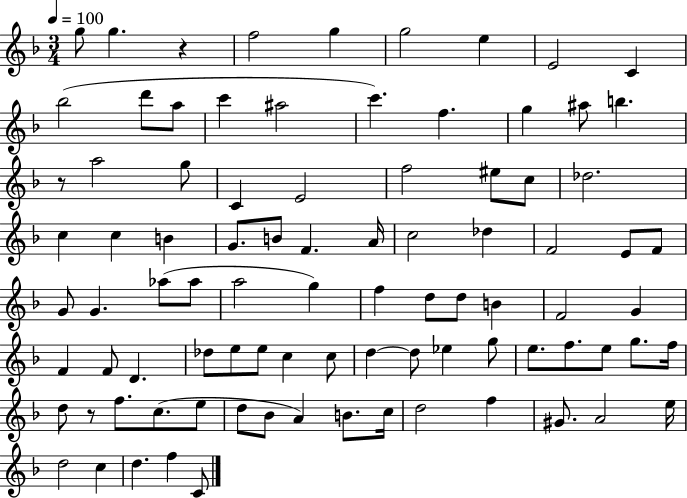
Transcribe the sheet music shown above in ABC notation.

X:1
T:
M:3/4
L:1/8
Q:1/4=100
K:F
g g3 z2 | f4 g2 | g4 e2 | E4 C2 |
(b4 d' a | c'2 ^a4 | c'3) f3 | g2 ^a =b3 |
z a4 g | C2 E4 | f4 ^e c | _d6 |
c2 c2 =B2 | G3/2 =B F3 A/2 | c4 _d2 | F4 E F |
G G3 (_a _a | a4 g2) | f2 d d =B2 | F4 G2 |
F2 F D3 | _d e e c2 c | d2- d _e2 g | e3/2 f3/2 e g3/2 f/2 |
d z f3/2 (c3/2 e | d B A2) =B3/2 c/2 | d4 f2 | ^G3/2 A4 e/2 |
d4 c2 | d3 f2 C |]